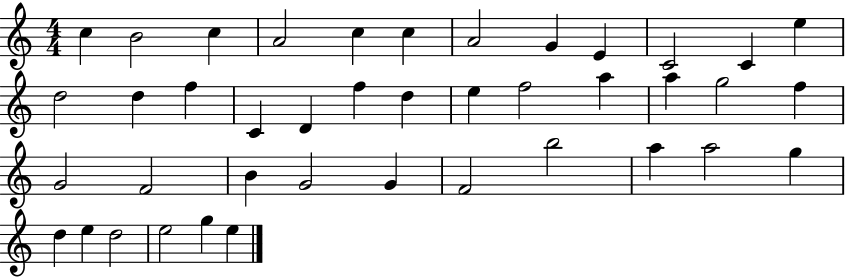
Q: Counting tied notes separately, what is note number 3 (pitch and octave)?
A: C5